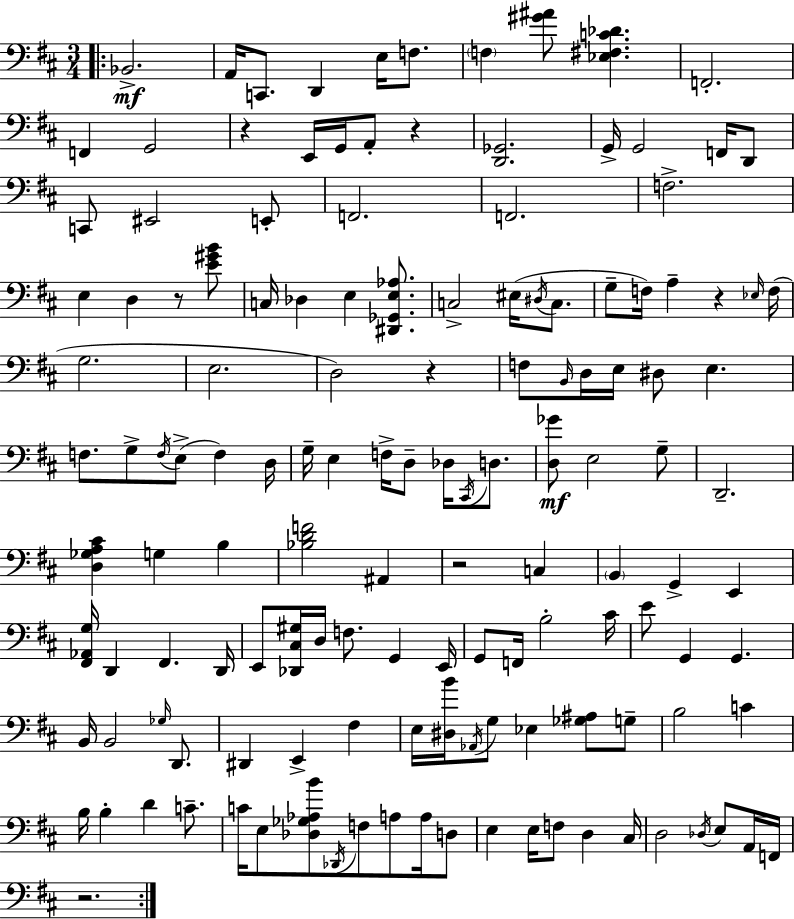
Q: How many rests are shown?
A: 7